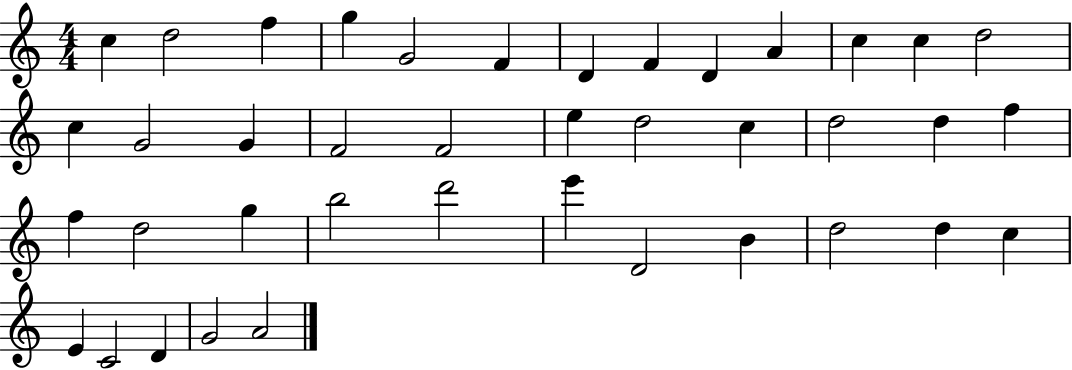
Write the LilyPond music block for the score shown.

{
  \clef treble
  \numericTimeSignature
  \time 4/4
  \key c \major
  c''4 d''2 f''4 | g''4 g'2 f'4 | d'4 f'4 d'4 a'4 | c''4 c''4 d''2 | \break c''4 g'2 g'4 | f'2 f'2 | e''4 d''2 c''4 | d''2 d''4 f''4 | \break f''4 d''2 g''4 | b''2 d'''2 | e'''4 d'2 b'4 | d''2 d''4 c''4 | \break e'4 c'2 d'4 | g'2 a'2 | \bar "|."
}